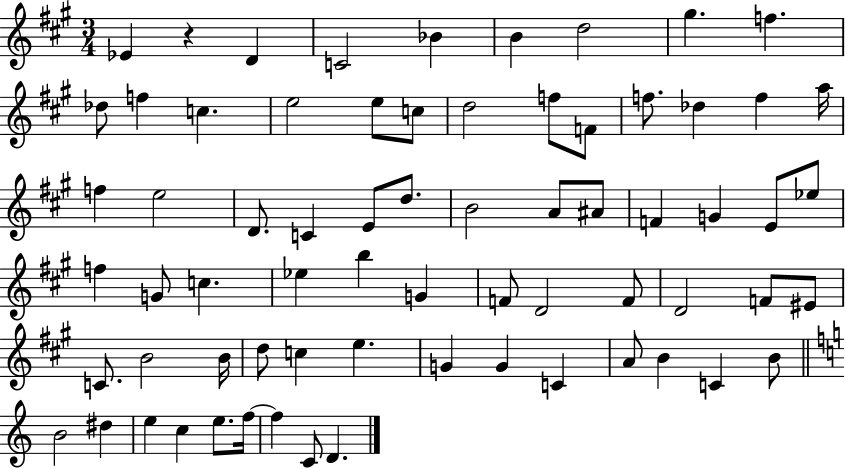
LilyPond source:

{
  \clef treble
  \numericTimeSignature
  \time 3/4
  \key a \major
  ees'4 r4 d'4 | c'2 bes'4 | b'4 d''2 | gis''4. f''4. | \break des''8 f''4 c''4. | e''2 e''8 c''8 | d''2 f''8 f'8 | f''8. des''4 f''4 a''16 | \break f''4 e''2 | d'8. c'4 e'8 d''8. | b'2 a'8 ais'8 | f'4 g'4 e'8 ees''8 | \break f''4 g'8 c''4. | ees''4 b''4 g'4 | f'8 d'2 f'8 | d'2 f'8 eis'8 | \break c'8. b'2 b'16 | d''8 c''4 e''4. | g'4 g'4 c'4 | a'8 b'4 c'4 b'8 | \break \bar "||" \break \key c \major b'2 dis''4 | e''4 c''4 e''8. f''16~ | f''4 c'8 d'4. | \bar "|."
}